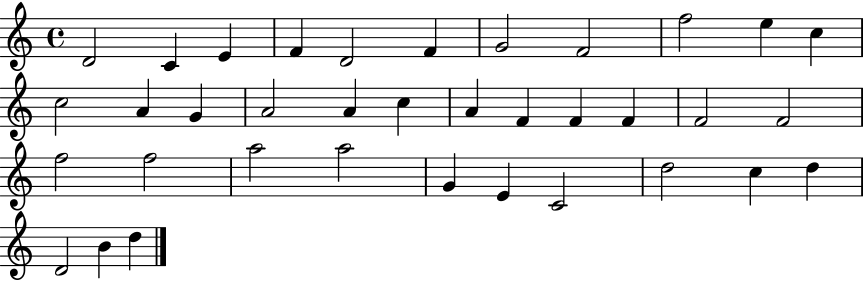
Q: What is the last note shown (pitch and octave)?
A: D5